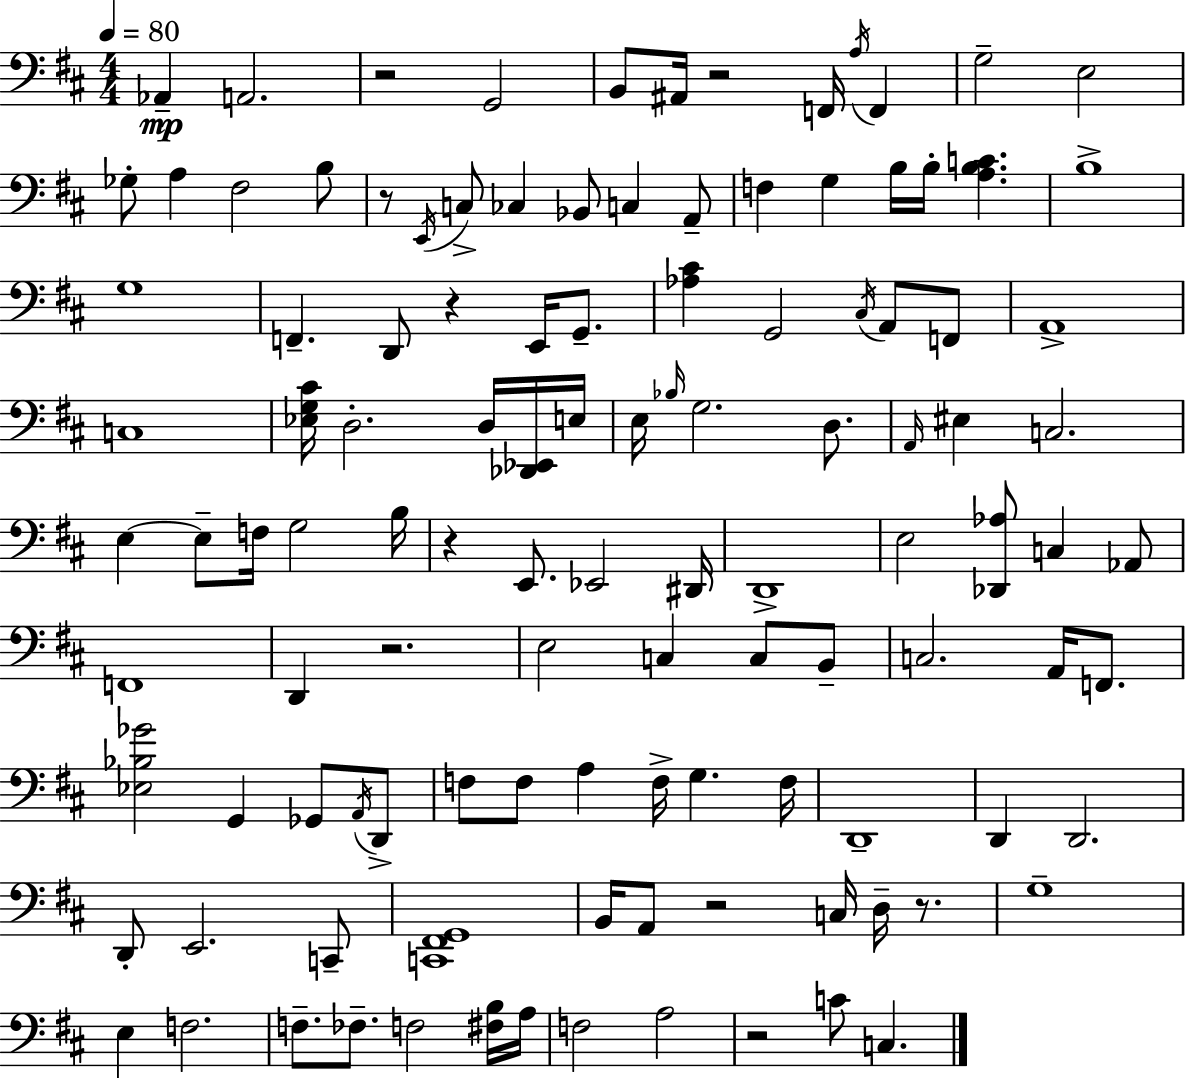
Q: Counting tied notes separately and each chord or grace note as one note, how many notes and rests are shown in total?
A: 115